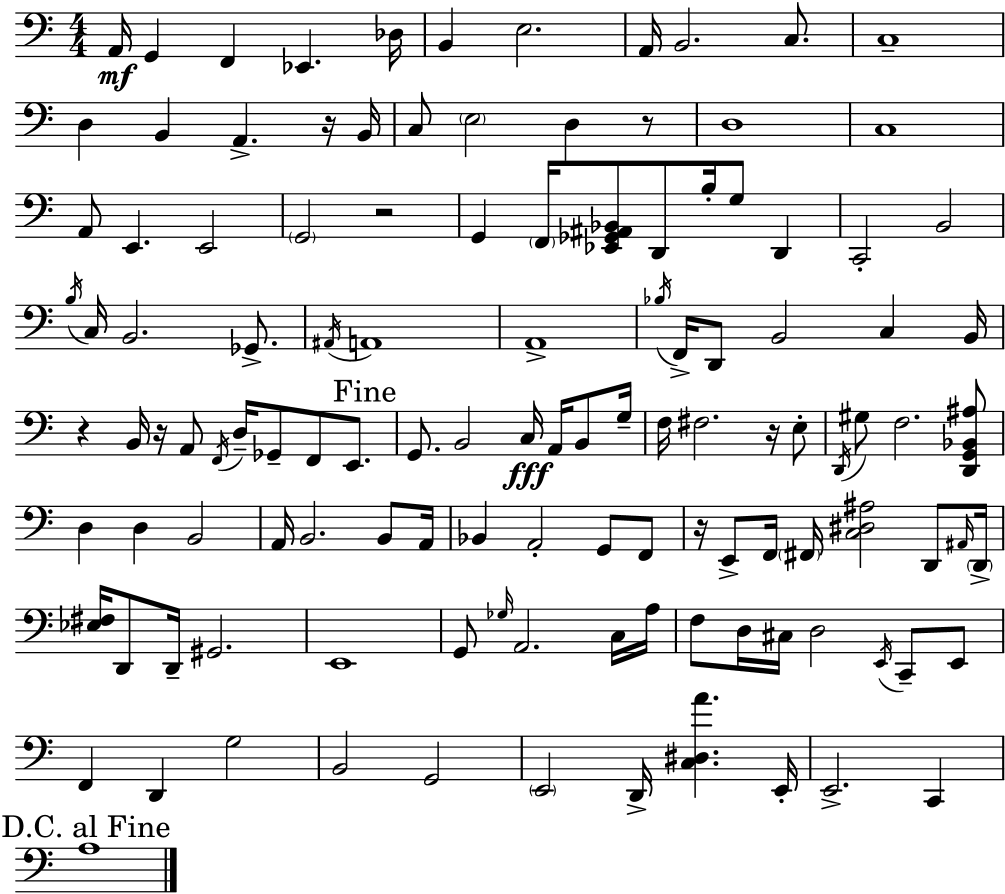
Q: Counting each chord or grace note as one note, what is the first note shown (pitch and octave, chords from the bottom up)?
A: A2